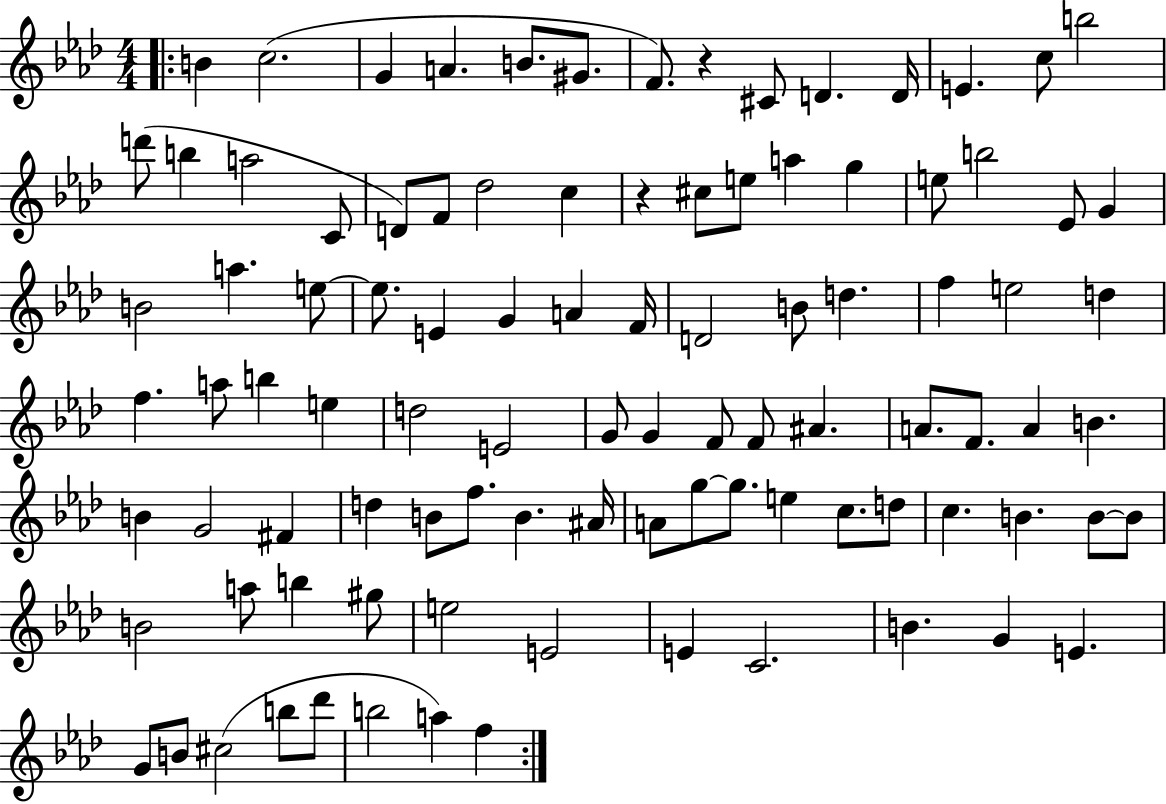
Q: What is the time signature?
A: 4/4